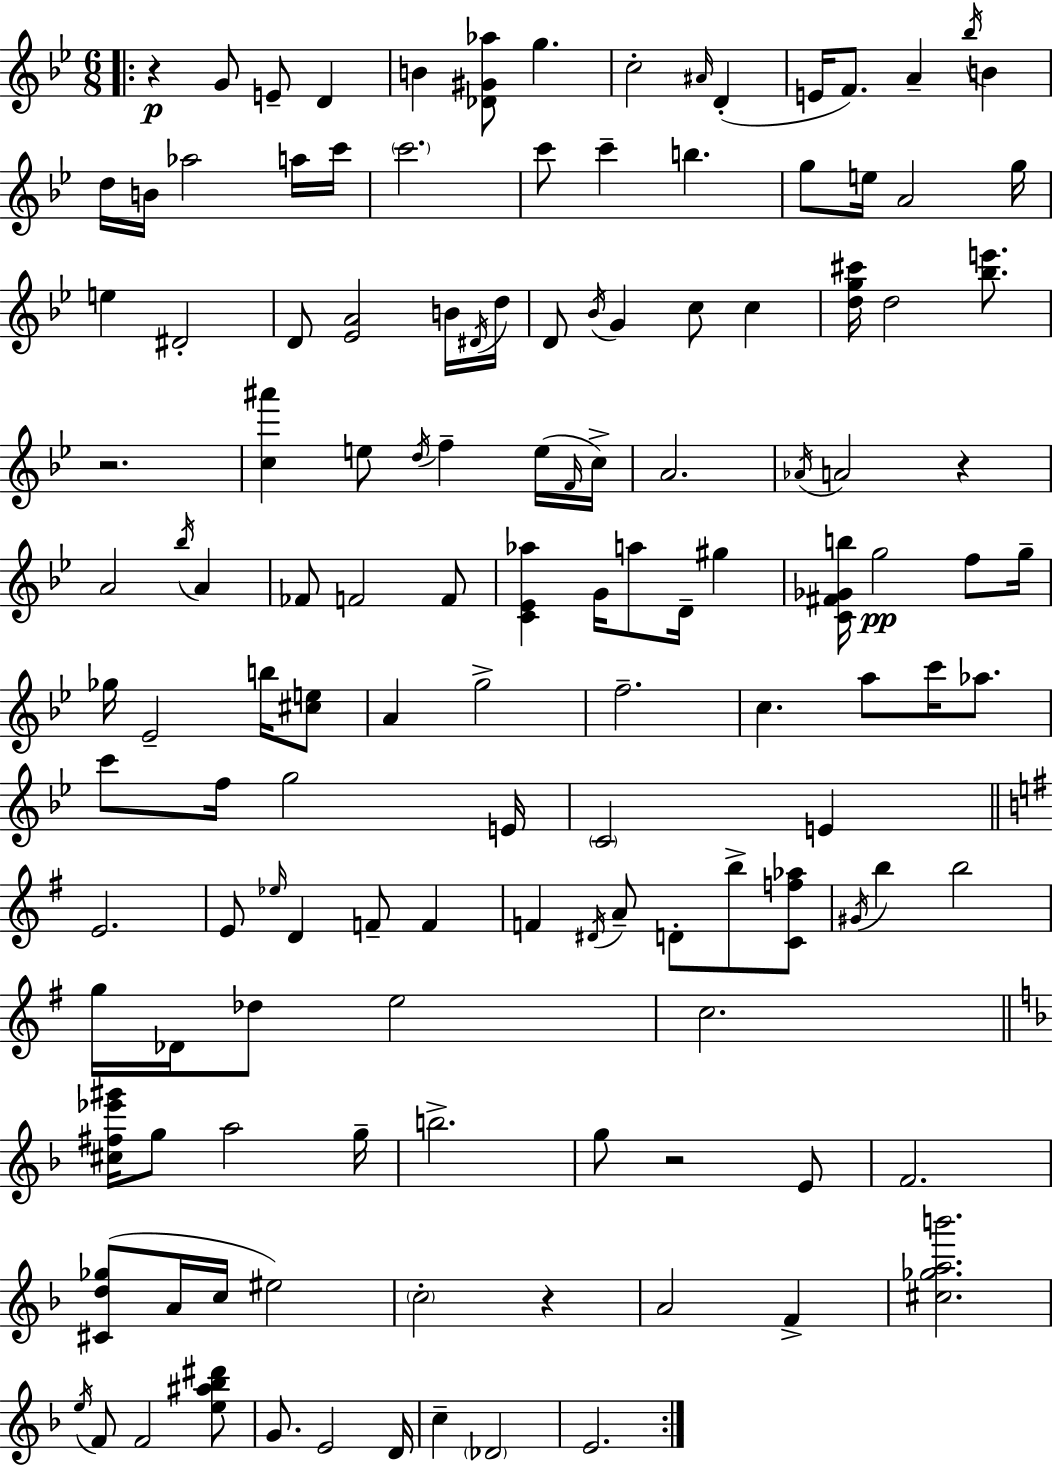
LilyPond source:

{
  \clef treble
  \numericTimeSignature
  \time 6/8
  \key bes \major
  \repeat volta 2 { \bar ".|:" r4\p g'8 e'8-- d'4 | b'4 <des' gis' aes''>8 g''4. | c''2-. \grace { ais'16 } d'4-.( | e'16 f'8.) a'4-- \acciaccatura { bes''16 } b'4 | \break d''16 b'16 aes''2 a''16 c'''16 | \parenthesize c'''2. | c'''8 c'''4-- b''4. | g''8 e''16 a'2 g''16 | \break e''4 dis'2-. | d'8 <ees' a'>2 b'16 \acciaccatura { dis'16 } d''16 | d'8 \acciaccatura { bes'16 } g'4 c''8 c''4 | <d'' g'' cis'''>16 d''2 <bes'' e'''>8. | \break r2. | <c'' ais'''>4 e''8 \acciaccatura { d''16 } f''4-- e''16( \grace { f'16 } c''16->) | a'2. | \acciaccatura { aes'16 } a'2 r4 | \break a'2 \acciaccatura { bes''16 } a'4 | fes'8 f'2 f'8 | <c' ees' aes''>4 g'16 a''8 d'16-- gis''4 | <c' fis' ges' b''>16 g''2\pp f''8 g''16-- | \break ges''16 ees'2-- b''16 <cis'' e''>8 | a'4 g''2-> | f''2.-- | c''4. a''8 c'''16 aes''8. | \break c'''8 f''16 g''2 e'16 | \parenthesize c'2 e'4 | \bar "||" \break \key e \minor e'2. | e'8 \grace { ees''16 } d'4 f'8-- f'4 | f'4 \acciaccatura { dis'16 } a'8-- d'8-. b''8-> <c' f'' aes''>8 | \acciaccatura { gis'16 } b''4 b''2 | \break g''16 des'16 des''8 e''2 | c''2. | \bar "||" \break \key f \major <cis'' fis'' ees''' gis'''>16 g''8 a''2 g''16-- | b''2.-> | g''8 r2 e'8 | f'2. | \break <cis' d'' ges''>8( a'16 c''16 eis''2) | \parenthesize c''2-. r4 | a'2 f'4-> | <cis'' ges'' a'' b'''>2. | \break \acciaccatura { e''16 } f'8 f'2 <e'' ais'' bes'' dis'''>8 | g'8. e'2 d'16 | c''4-- \parenthesize des'2 | e'2. | \break }
}